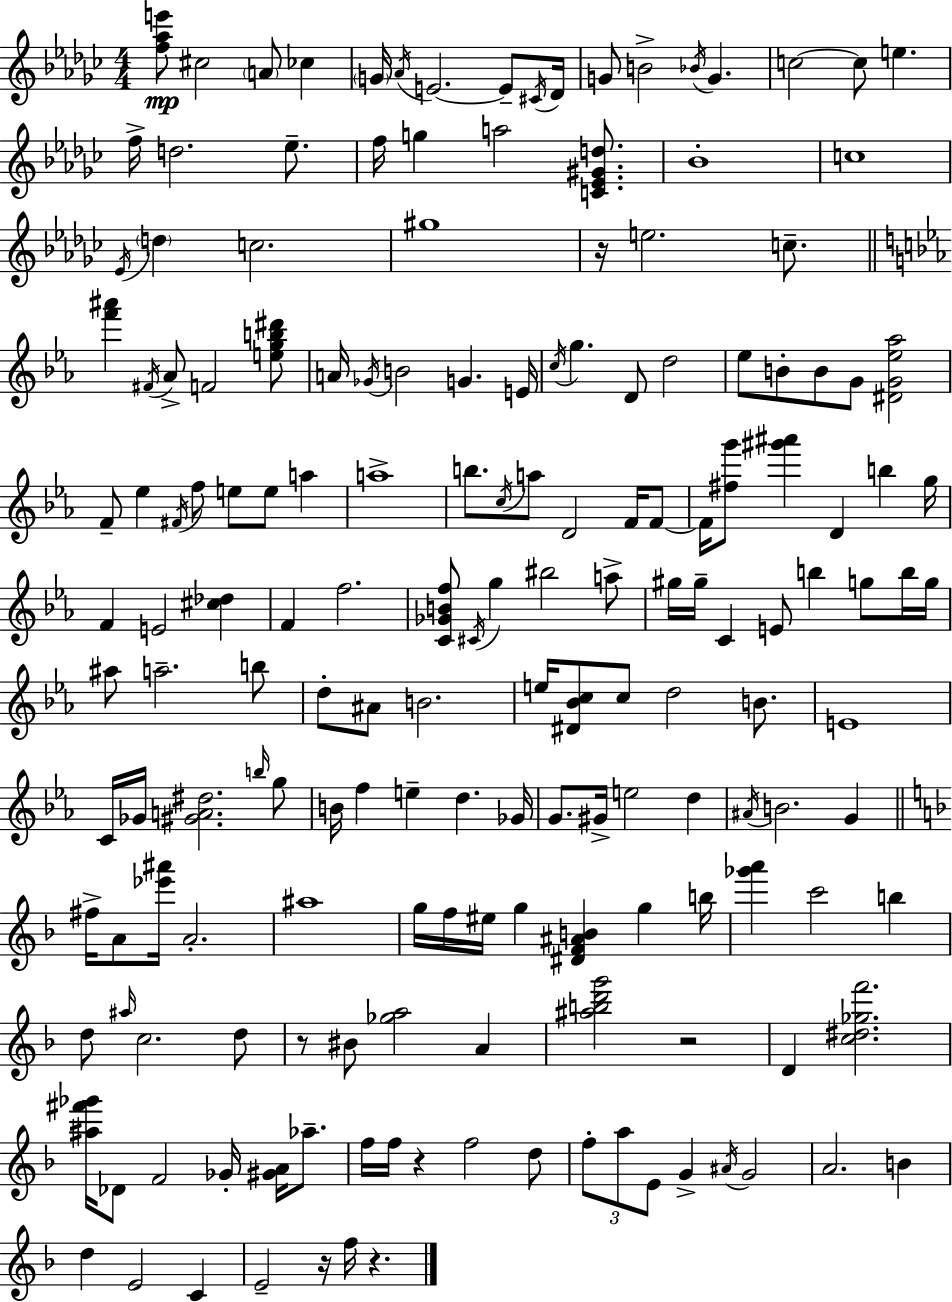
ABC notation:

X:1
T:
M:4/4
L:1/8
K:Ebm
!mp![fa=e'] ^c4 =A _c2 | =G/2 {/A/2} =E6- !tenuto!=E {/^C/2} D/2 | =G !accent!=B4 {/_B/2} =G3 | =c4- =c =e3 |
!accent!f/2 =d6 !tenuto!e3/2 | f/2 =g2 =a4 [=CE^G=d]3/2 | .B8 | =c8 |
{/E/2} =d2 =c6 | ^g8 | z/2 =e6 !tenuto!=c3/2 ||
K:Eb
[f'^a']2 {/^F/2} !accent!_A =F4 [=eg=b^d'] | =A/2 {/_G/2} =B4 =G3 =E/2 | {/c/2} g3 D d4 | e .=B =B G [^DGea]4 |
!tenuto!F e2 {/^F/2} =f =e =e =a2 | !accent!=a8 | =b3/2 {/c/2} =a D4 F/2 F- | F/2 [^fg'] [^g'^a']2 D2 =b2 =g/2 |
F2 =E4 [^c_d]2 | F2 f6 | [C_G=Bf] {/^C/2} =g2 ^b4 !accent!=a | ^g/2 !tenuto!^g/2 C2 =E =b2 =g =b/2 =g/2 |
^a !tenuto!=a6 =b | .d ^A =B6 | =e/2 [^DBc] c =d4 =B3/2 | =E8 |
C/2 _G/2 [^G=A^d]6 {=b/2} =g | =B/2 f2 !tenuto!=e2 d3 _G/2 | G3/2 !accent!^G/2 =e4 d2 | {/^A/2} =B6 G2 ||
K:Dm
!accent!^f/2 A [_e'^a']/2 .=A6 | ^a8 | g/2 f/2 ^e/2 g2 [^DF^A=B]2 g2 =b/2 | [_g'a']2 c'4 =b2 |
d {^a/2} c6 d | z ^B [_ga]4 A2 | [^a=bd'g']4 z4 | D2 [c^d_gf']6 |
[^a^f'_g']/2 _D =F4 ._G/2 [^G=A]/2 !tenuto!_a3/2 | f/2 f/2 z2 f4 d | (3.f a E !accent!G2 {/^A/2} G4 | A6 =B2 |
d2 E4 C2 | !tenuto!E4 z/2 f/2 z3 |]